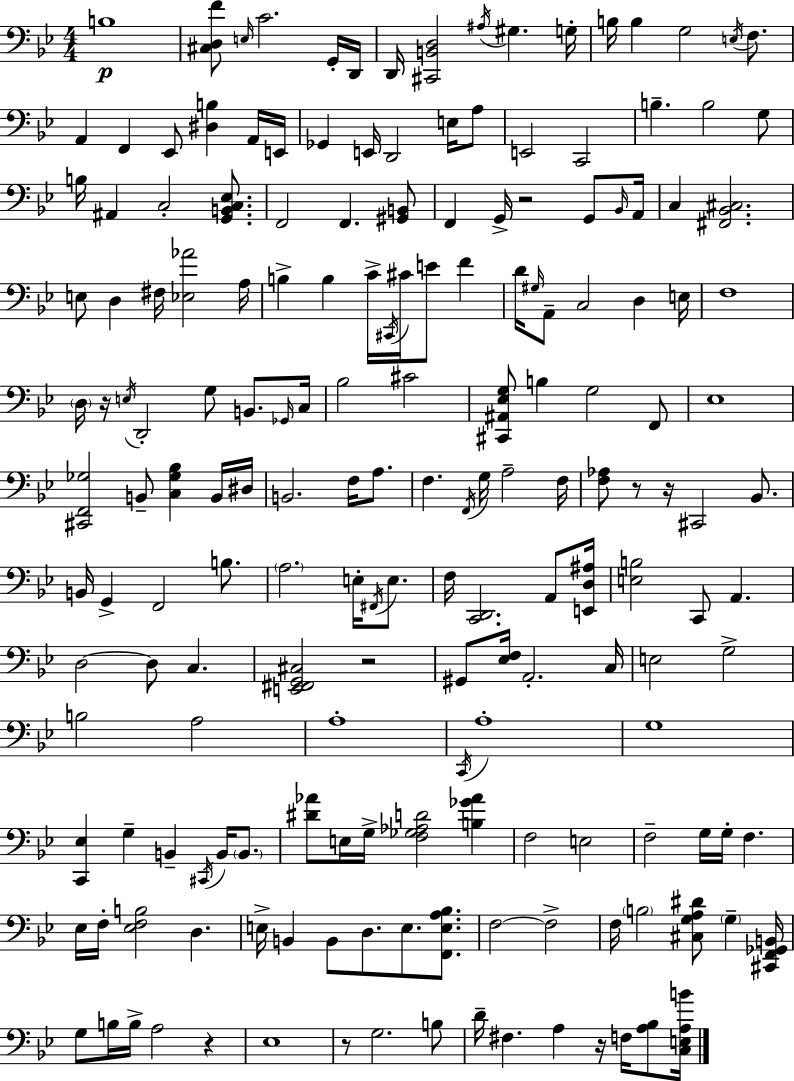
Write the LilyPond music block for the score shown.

{
  \clef bass
  \numericTimeSignature
  \time 4/4
  \key bes \major
  b1\p | <cis d f'>8 \grace { e16 } c'2. g,16-. d,16 | d,16 <cis, b, d>2 \acciaccatura { ais16 } gis4. g16-. | b16 b4 g2 \acciaccatura { e16 } f8. | \break a,4 f,4 ees,8 <dis b>4 a,16 e,16 | ges,4 e,16 d,2 e16 a8 | e,2 c,2 | b4.-- b2 g8 | \break b16 ais,4 c2-. <g, b, c ees>8. | f,2 f,4. <gis, b,>8 | f,4 g,16-> r2 g,8 \grace { bes,16 } a,16 | c4 <fis, bes, cis>2. | \break e8 d4 fis16 <ees aes'>2 a16 | b4-> b4 c'16-> \acciaccatura { cis,16 } cis'16 e'8 f'4 | d'16 \grace { gis16 } a,8-- c2 d4 e16 | f1 | \break \parenthesize d16 r16 \acciaccatura { e16 } d,2-. g8 b,8. \grace { ges,16 } c16 | bes2 cis'2 | <cis, ais, ees g>8 b4 g2 f,8 | ees1 | \break <cis, f, ges>2 b,8-- <c ges bes>4 b,16 dis16 | b,2. f16 a8. | f4. \acciaccatura { f,16 } g16 a2-- f16 | <f aes>8 r8 r16 cis,2 bes,8. | \break b,16 g,4-> f,2 b8. | \parenthesize a2. e16-. \acciaccatura { fis,16 } e8. | f16 <c, d,>2. a,8 <e, d ais>16 | <e b>2 c,8 a,4. | \break d2~ d8 c4. | <e, fis, g, cis>2 r2 | gis,8 <ees f>16 a,2.-. c16 | e2 g2-> | \break b2 a2 | a1-. | \acciaccatura { c,16 } a1-. | g1 | \break <c, ees>4 g4-- b,4-- \acciaccatura { cis,16 } b,16 \parenthesize b,8. | <dis' aes'>8 e16 g16-> <f ges aes d'>2 <b ges' aes'>4 | f2 e2 | f2-- g16 g16-. f4. | \break ees16 f16-. <ees f b>2 d4. | e16-> b,4 b,8 d8. e8. <f, e a bes>8. | f2~ f2-> | f16 \parenthesize b2 <cis g a dis'>8 \parenthesize g4-- <cis, f, ges, b,>16 | \break g8 b16 b16-> a2 r4 | ees1 | r8 g2. b8 | d'16-- fis4. a4 r16 f16 <a bes>8 <c e a b'>16 | \break \bar "|."
}